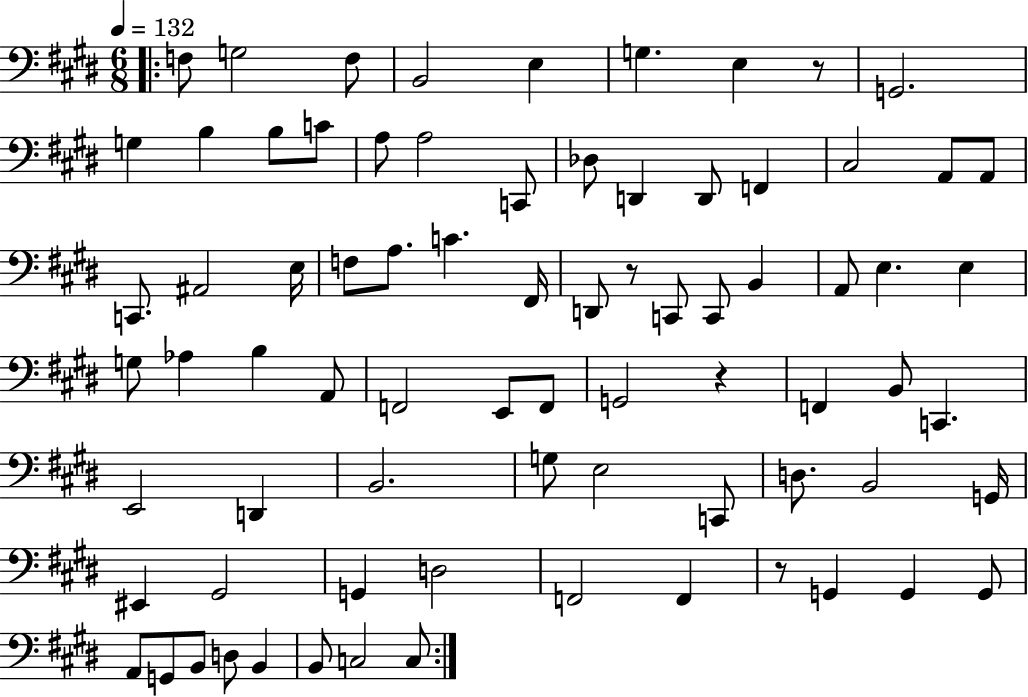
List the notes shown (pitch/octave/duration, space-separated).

F3/e G3/h F3/e B2/h E3/q G3/q. E3/q R/e G2/h. G3/q B3/q B3/e C4/e A3/e A3/h C2/e Db3/e D2/q D2/e F2/q C#3/h A2/e A2/e C2/e. A#2/h E3/s F3/e A3/e. C4/q. F#2/s D2/e R/e C2/e C2/e B2/q A2/e E3/q. E3/q G3/e Ab3/q B3/q A2/e F2/h E2/e F2/e G2/h R/q F2/q B2/e C2/q. E2/h D2/q B2/h. G3/e E3/h C2/e D3/e. B2/h G2/s E#2/q G#2/h G2/q D3/h F2/h F2/q R/e G2/q G2/q G2/e A2/e G2/e B2/e D3/e B2/q B2/e C3/h C3/e